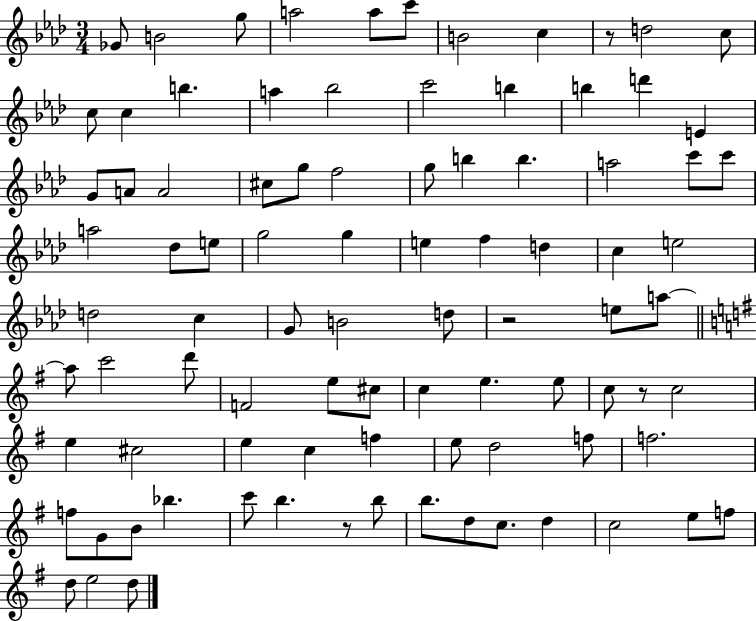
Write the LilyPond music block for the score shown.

{
  \clef treble
  \numericTimeSignature
  \time 3/4
  \key aes \major
  ges'8 b'2 g''8 | a''2 a''8 c'''8 | b'2 c''4 | r8 d''2 c''8 | \break c''8 c''4 b''4. | a''4 bes''2 | c'''2 b''4 | b''4 d'''4 e'4 | \break g'8 a'8 a'2 | cis''8 g''8 f''2 | g''8 b''4 b''4. | a''2 c'''8 c'''8 | \break a''2 des''8 e''8 | g''2 g''4 | e''4 f''4 d''4 | c''4 e''2 | \break d''2 c''4 | g'8 b'2 d''8 | r2 e''8 a''8~ | \bar "||" \break \key g \major a''8 c'''2 d'''8 | f'2 e''8 cis''8 | c''4 e''4. e''8 | c''8 r8 c''2 | \break e''4 cis''2 | e''4 c''4 f''4 | e''8 d''2 f''8 | f''2. | \break f''8 g'8 b'8 bes''4. | c'''8 b''4. r8 b''8 | b''8. d''8 c''8. d''4 | c''2 e''8 f''8 | \break d''8 e''2 d''8 | \bar "|."
}